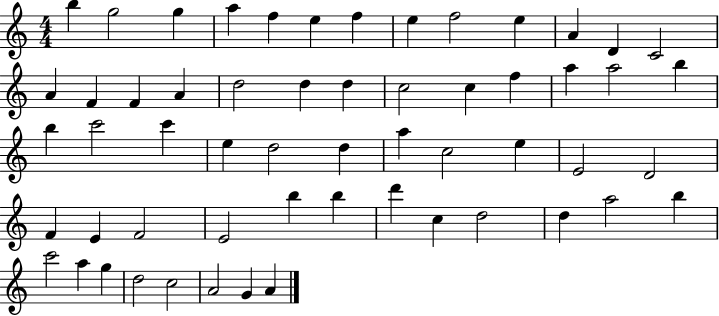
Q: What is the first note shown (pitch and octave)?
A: B5